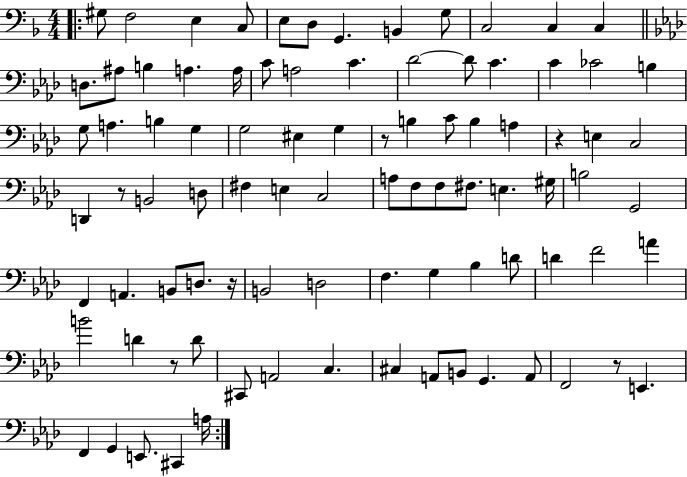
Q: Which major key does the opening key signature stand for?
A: F major